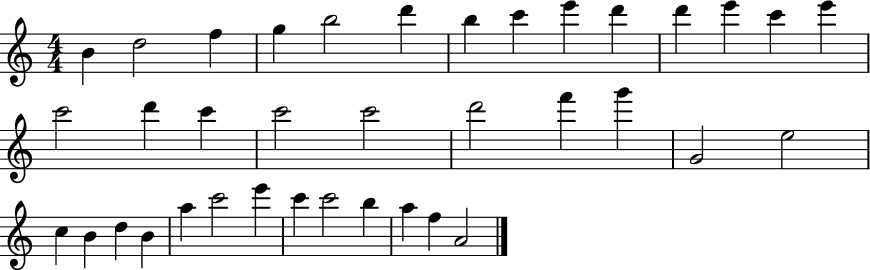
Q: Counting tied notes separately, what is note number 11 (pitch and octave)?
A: D6